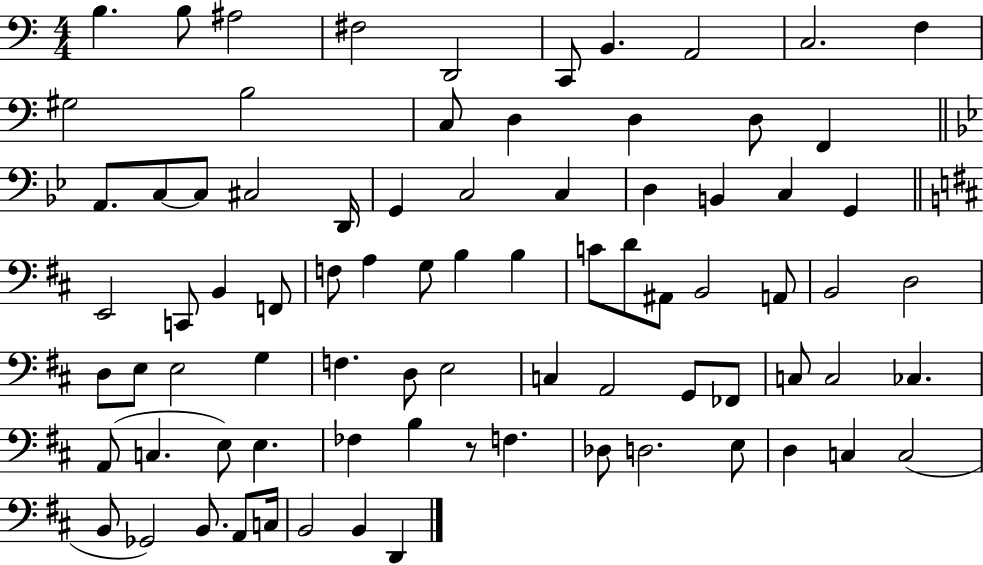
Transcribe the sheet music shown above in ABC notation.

X:1
T:
M:4/4
L:1/8
K:C clef=bass
B,3 B, ^A,4 | ^F,4 D,,4 | C,, B,,3 A,,4 | C,6 F,2 |
^G,4 B,4 | C, D,2 D,2 D, F,,2 ||
K:Gm clef=bass
A,,3/2 C,- C, ^C,4 D,,/2 | G,,2 C,4 C,2 | D,2 =B,,2 C,2 G,,2 ||
K:D clef=bass
E,,4 =C,, B,,2 =F,, | =F, A,2 G, B,2 B,2 | =C D ^A,, B,,4 =A,, | B,,4 D,4 |
D, E, E,4 G,2 | =F,3 D, E,4 | =C,2 A,,4 G,, _F,, | =C, =C,4 _C,3 |
(A,, =C,3 E,) E,3 | _F,2 B,2 z =F,3 | _D, =D,6 E, | D,2 =C,2 (=C,4 |
B,, _G,,4) B,,3/2 A,, =C,/2 | B,,4 B,,2 D,,2 |]